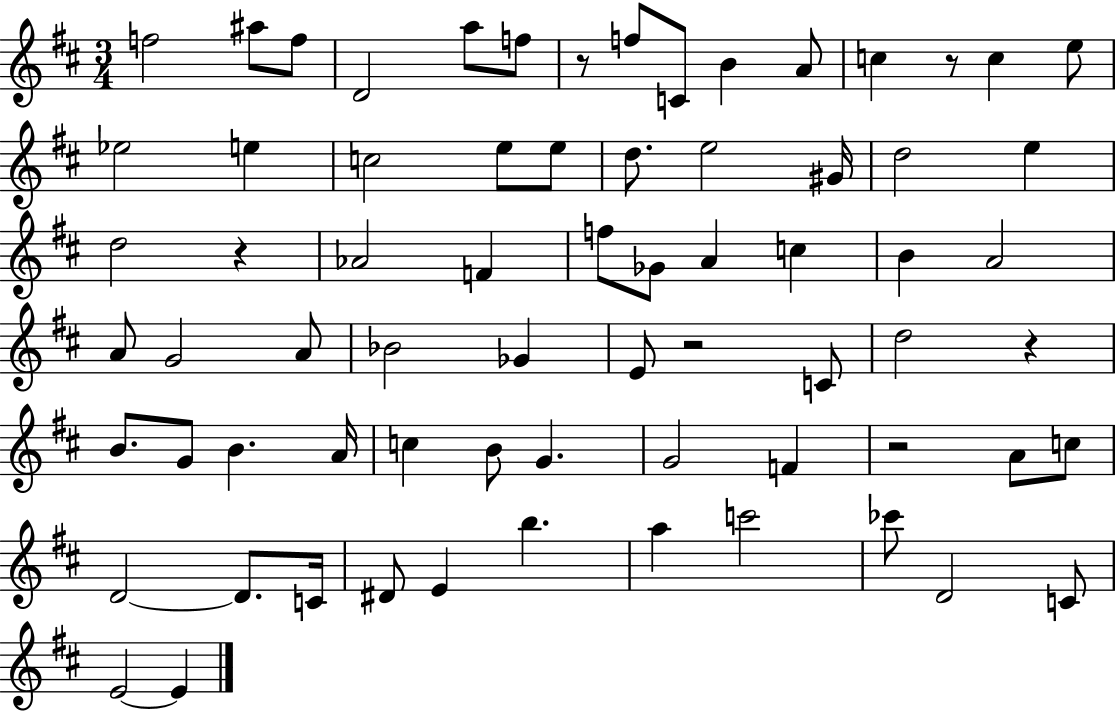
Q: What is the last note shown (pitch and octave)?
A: E4